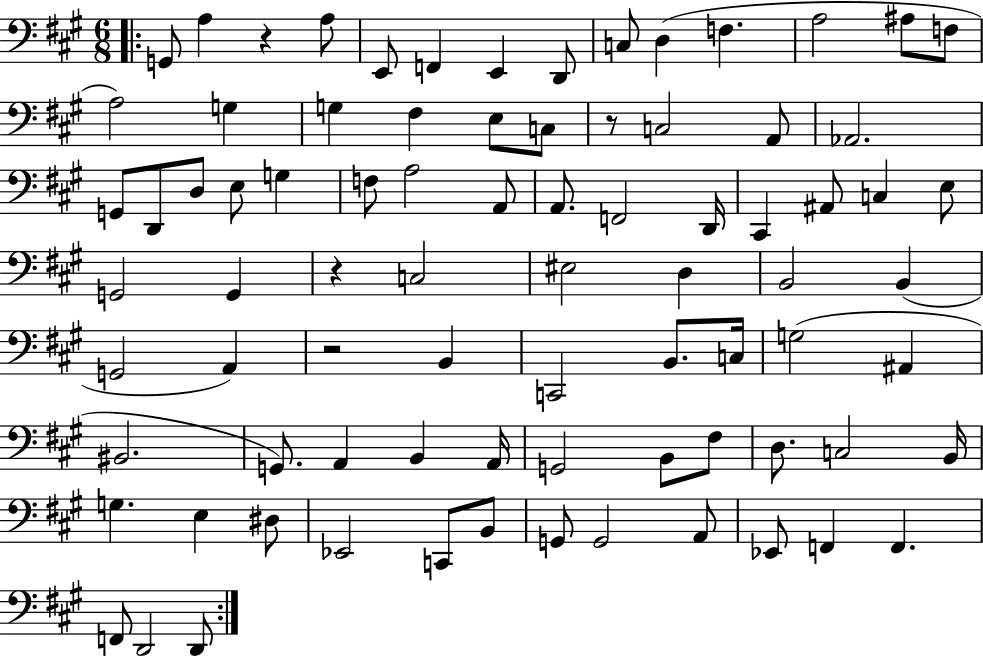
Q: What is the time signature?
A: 6/8